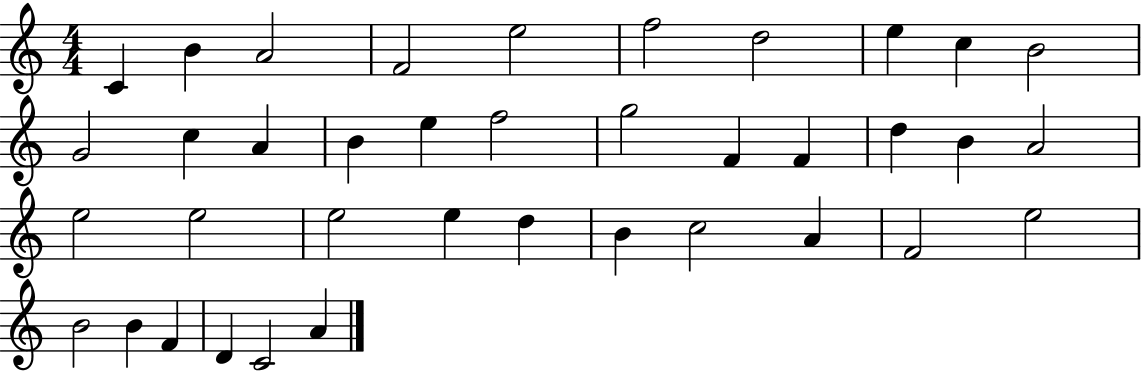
C4/q B4/q A4/h F4/h E5/h F5/h D5/h E5/q C5/q B4/h G4/h C5/q A4/q B4/q E5/q F5/h G5/h F4/q F4/q D5/q B4/q A4/h E5/h E5/h E5/h E5/q D5/q B4/q C5/h A4/q F4/h E5/h B4/h B4/q F4/q D4/q C4/h A4/q